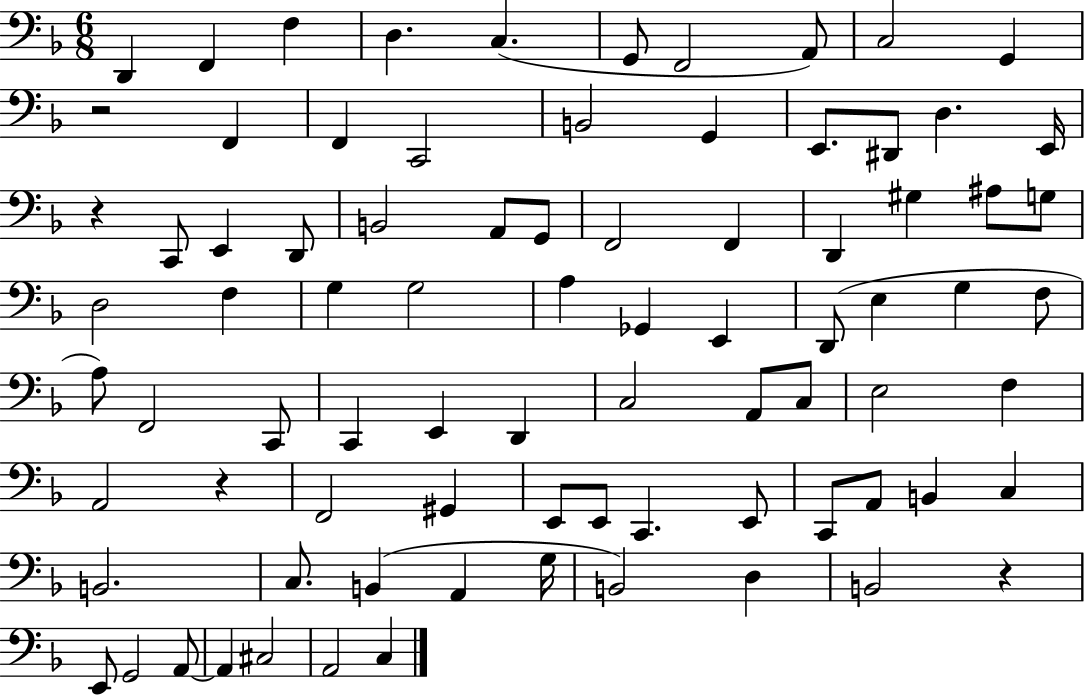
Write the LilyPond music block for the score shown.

{
  \clef bass
  \numericTimeSignature
  \time 6/8
  \key f \major
  d,4 f,4 f4 | d4. c4.( | g,8 f,2 a,8) | c2 g,4 | \break r2 f,4 | f,4 c,2 | b,2 g,4 | e,8. dis,8 d4. e,16 | \break r4 c,8 e,4 d,8 | b,2 a,8 g,8 | f,2 f,4 | d,4 gis4 ais8 g8 | \break d2 f4 | g4 g2 | a4 ges,4 e,4 | d,8( e4 g4 f8 | \break a8) f,2 c,8 | c,4 e,4 d,4 | c2 a,8 c8 | e2 f4 | \break a,2 r4 | f,2 gis,4 | e,8 e,8 c,4. e,8 | c,8 a,8 b,4 c4 | \break b,2. | c8. b,4( a,4 g16 | b,2) d4 | b,2 r4 | \break e,8 g,2 a,8~ | a,4 cis2 | a,2 c4 | \bar "|."
}